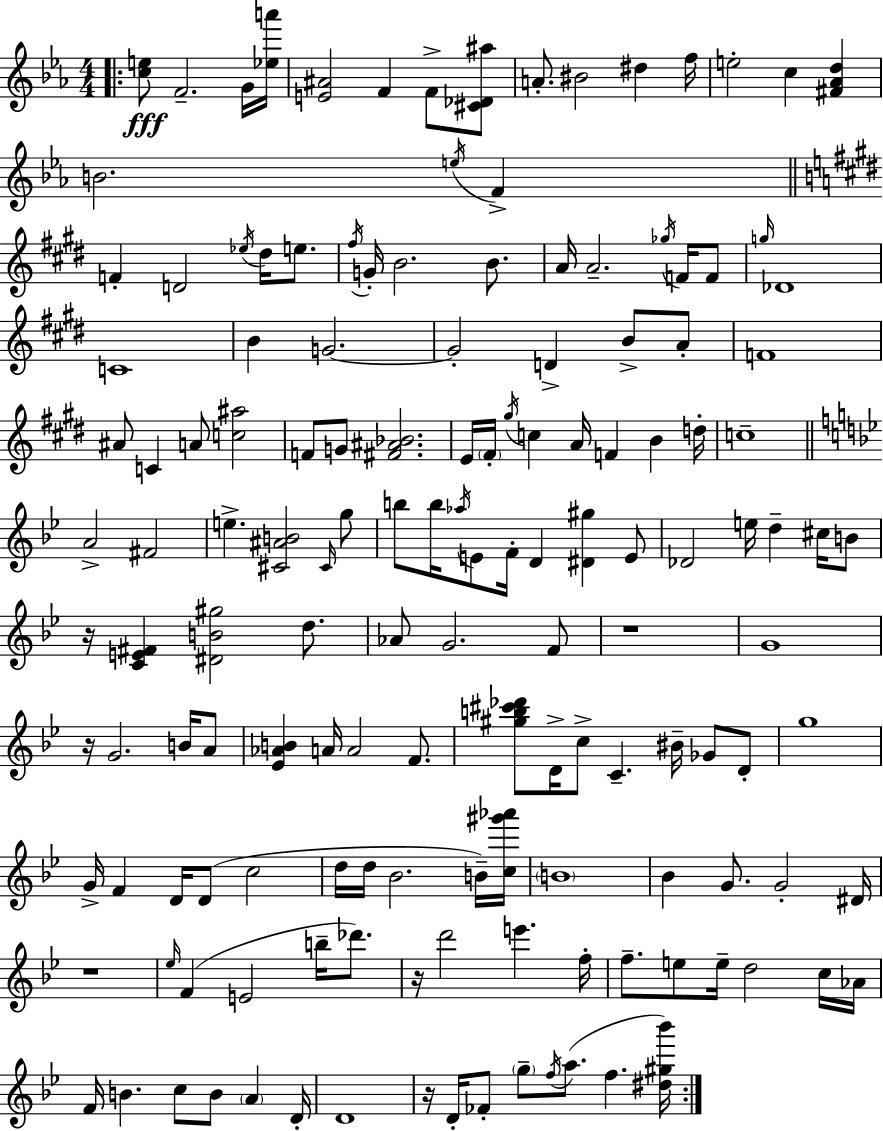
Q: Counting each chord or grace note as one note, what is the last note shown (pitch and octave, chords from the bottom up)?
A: [D#5,G#5,Bb6]